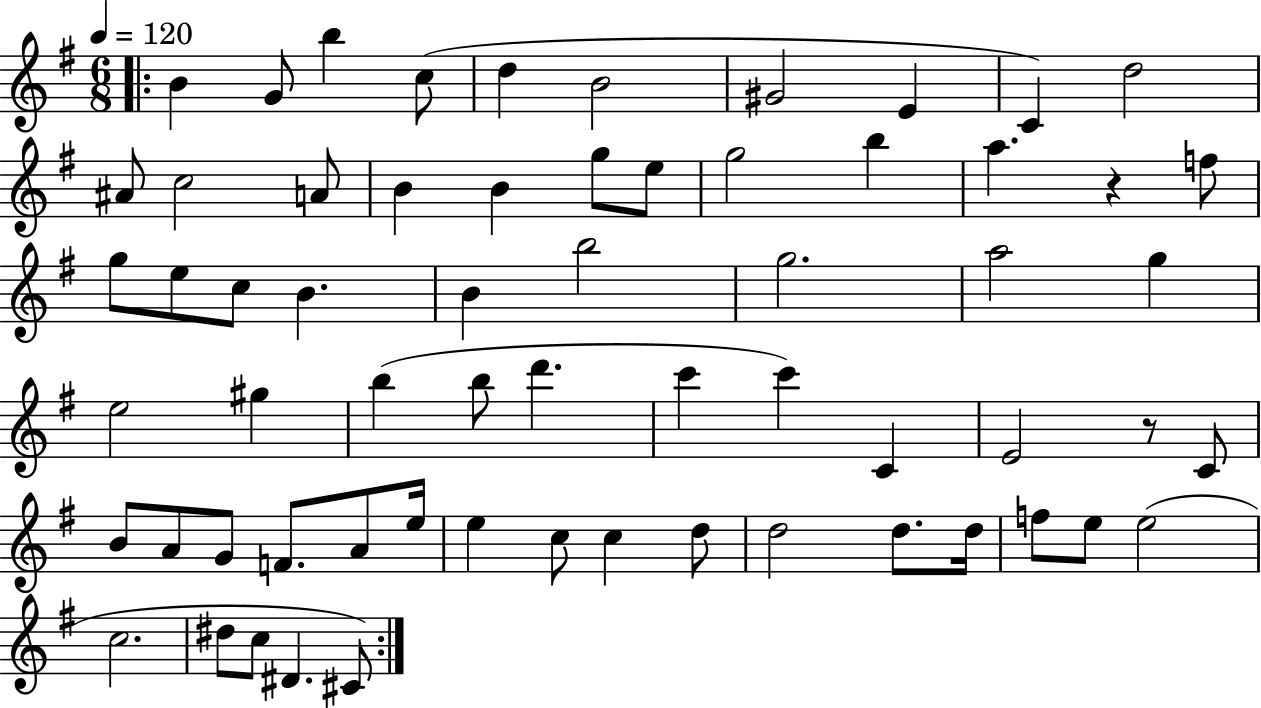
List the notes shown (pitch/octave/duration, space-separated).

B4/q G4/e B5/q C5/e D5/q B4/h G#4/h E4/q C4/q D5/h A#4/e C5/h A4/e B4/q B4/q G5/e E5/e G5/h B5/q A5/q. R/q F5/e G5/e E5/e C5/e B4/q. B4/q B5/h G5/h. A5/h G5/q E5/h G#5/q B5/q B5/e D6/q. C6/q C6/q C4/q E4/h R/e C4/e B4/e A4/e G4/e F4/e. A4/e E5/s E5/q C5/e C5/q D5/e D5/h D5/e. D5/s F5/e E5/e E5/h C5/h. D#5/e C5/e D#4/q. C#4/e